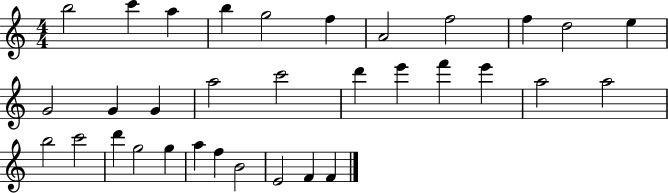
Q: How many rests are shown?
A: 0